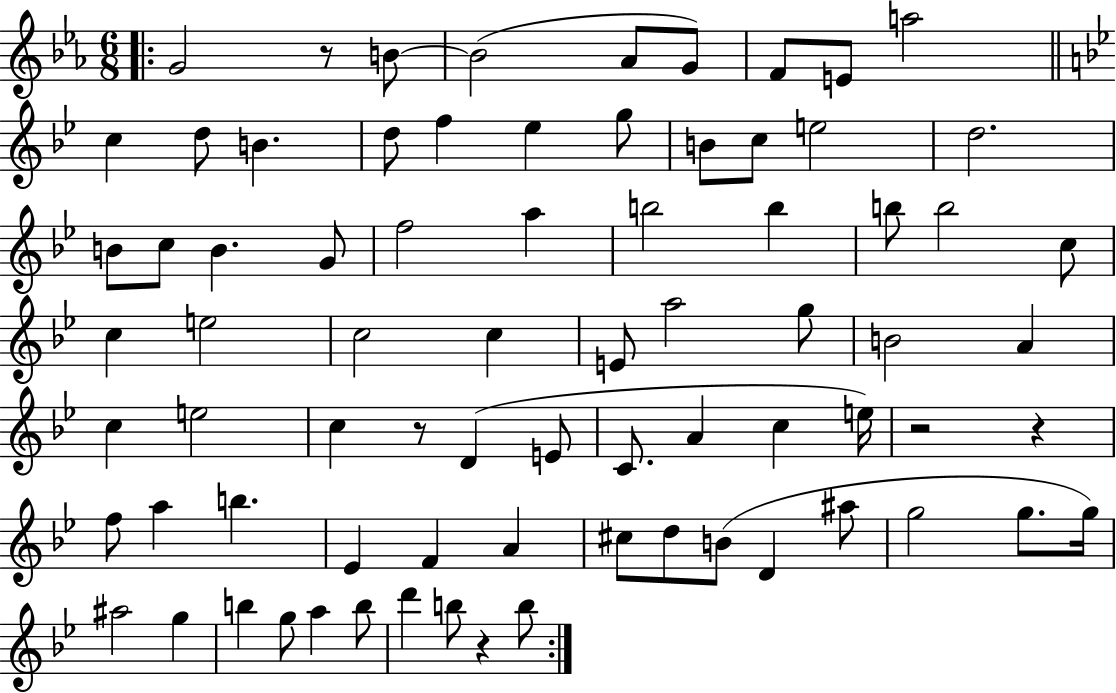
G4/h R/e B4/e B4/h Ab4/e G4/e F4/e E4/e A5/h C5/q D5/e B4/q. D5/e F5/q Eb5/q G5/e B4/e C5/e E5/h D5/h. B4/e C5/e B4/q. G4/e F5/h A5/q B5/h B5/q B5/e B5/h C5/e C5/q E5/h C5/h C5/q E4/e A5/h G5/e B4/h A4/q C5/q E5/h C5/q R/e D4/q E4/e C4/e. A4/q C5/q E5/s R/h R/q F5/e A5/q B5/q. Eb4/q F4/q A4/q C#5/e D5/e B4/e D4/q A#5/e G5/h G5/e. G5/s A#5/h G5/q B5/q G5/e A5/q B5/e D6/q B5/e R/q B5/e